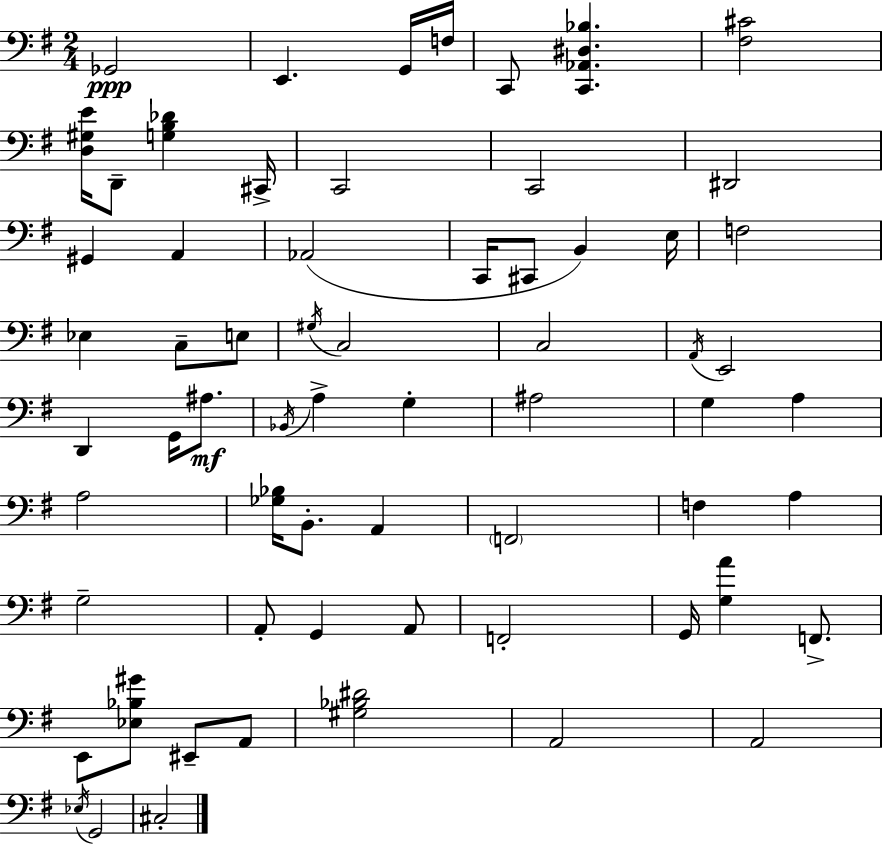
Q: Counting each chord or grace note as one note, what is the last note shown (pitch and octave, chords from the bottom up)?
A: C#3